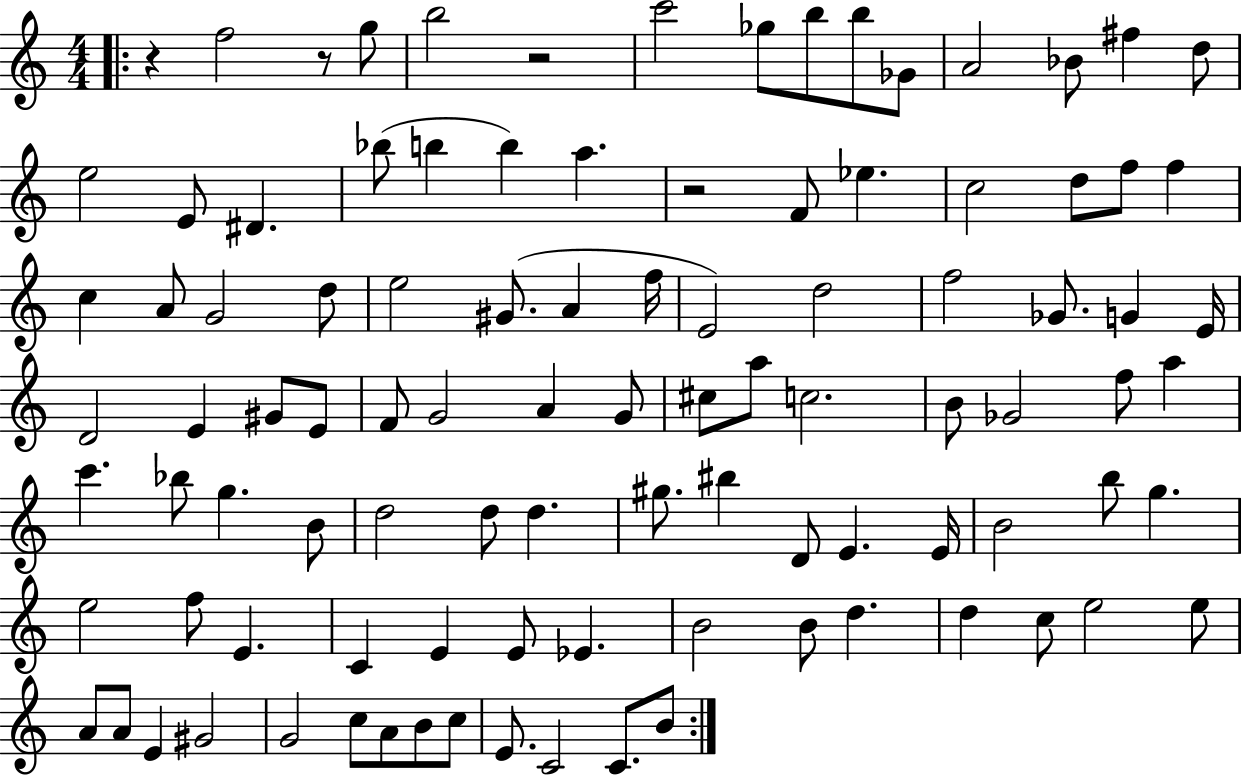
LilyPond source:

{
  \clef treble
  \numericTimeSignature
  \time 4/4
  \key c \major
  \repeat volta 2 { \bar ".|:" r4 f''2 r8 g''8 | b''2 r2 | c'''2 ges''8 b''8 b''8 ges'8 | a'2 bes'8 fis''4 d''8 | \break e''2 e'8 dis'4. | bes''8( b''4 b''4) a''4. | r2 f'8 ees''4. | c''2 d''8 f''8 f''4 | \break c''4 a'8 g'2 d''8 | e''2 gis'8.( a'4 f''16 | e'2) d''2 | f''2 ges'8. g'4 e'16 | \break d'2 e'4 gis'8 e'8 | f'8 g'2 a'4 g'8 | cis''8 a''8 c''2. | b'8 ges'2 f''8 a''4 | \break c'''4. bes''8 g''4. b'8 | d''2 d''8 d''4. | gis''8. bis''4 d'8 e'4. e'16 | b'2 b''8 g''4. | \break e''2 f''8 e'4. | c'4 e'4 e'8 ees'4. | b'2 b'8 d''4. | d''4 c''8 e''2 e''8 | \break a'8 a'8 e'4 gis'2 | g'2 c''8 a'8 b'8 c''8 | e'8. c'2 c'8. b'8 | }
}